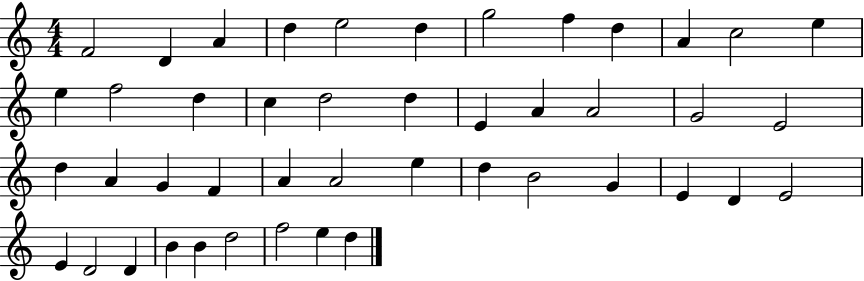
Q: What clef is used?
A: treble